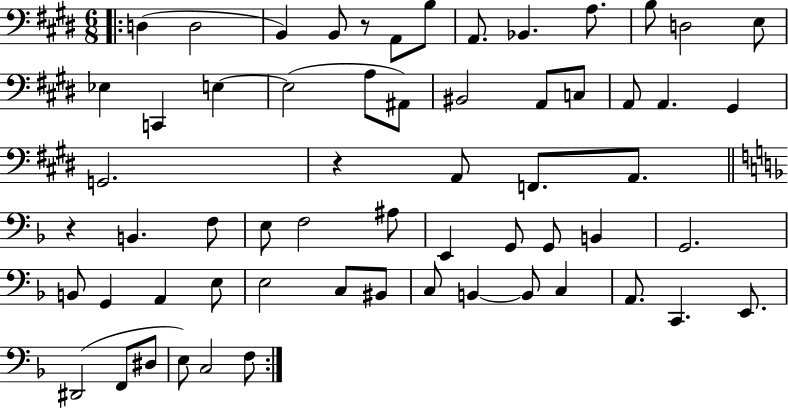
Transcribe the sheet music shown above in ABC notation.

X:1
T:
M:6/8
L:1/8
K:E clef=bass
|: (=D,2 =D,4 | B,,2) B,, z A,, B, | A,,3/2 _B,,3 A,3/2 | B, =D,4 E, |
_E,2 =C,,2 =E,2- | (E,4 A, ^A,,) | ^B,,4 A,, =C, | A,, A,,3 G,,2 |
=G,,6 | z2 A,, =F,,3/2 A,,3/2 ||
K:F clef=bass
z2 =B,,3 F, | E, F,4 ^A, | E,,2 G,, G,, =B,,2 | G,,6 |
=B,, G,,2 A,,2 E, | E,4 C, ^B,, | C, =B,,2- =B,, C,2 | A,,3/2 C,,3 E,,3/2 |
(^D,,4 F,, ^D, | E,) C,4 F, :|